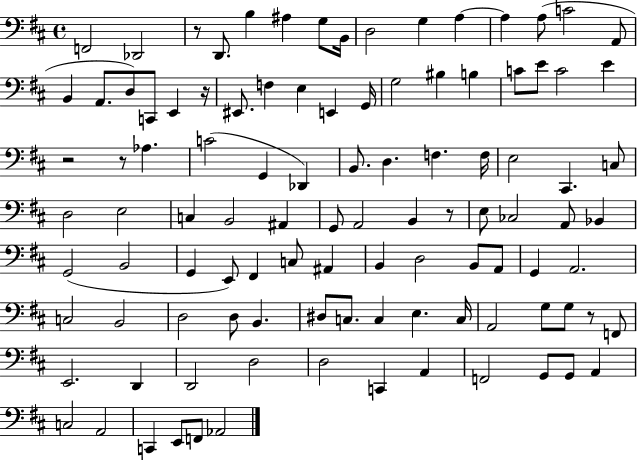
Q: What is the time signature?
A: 4/4